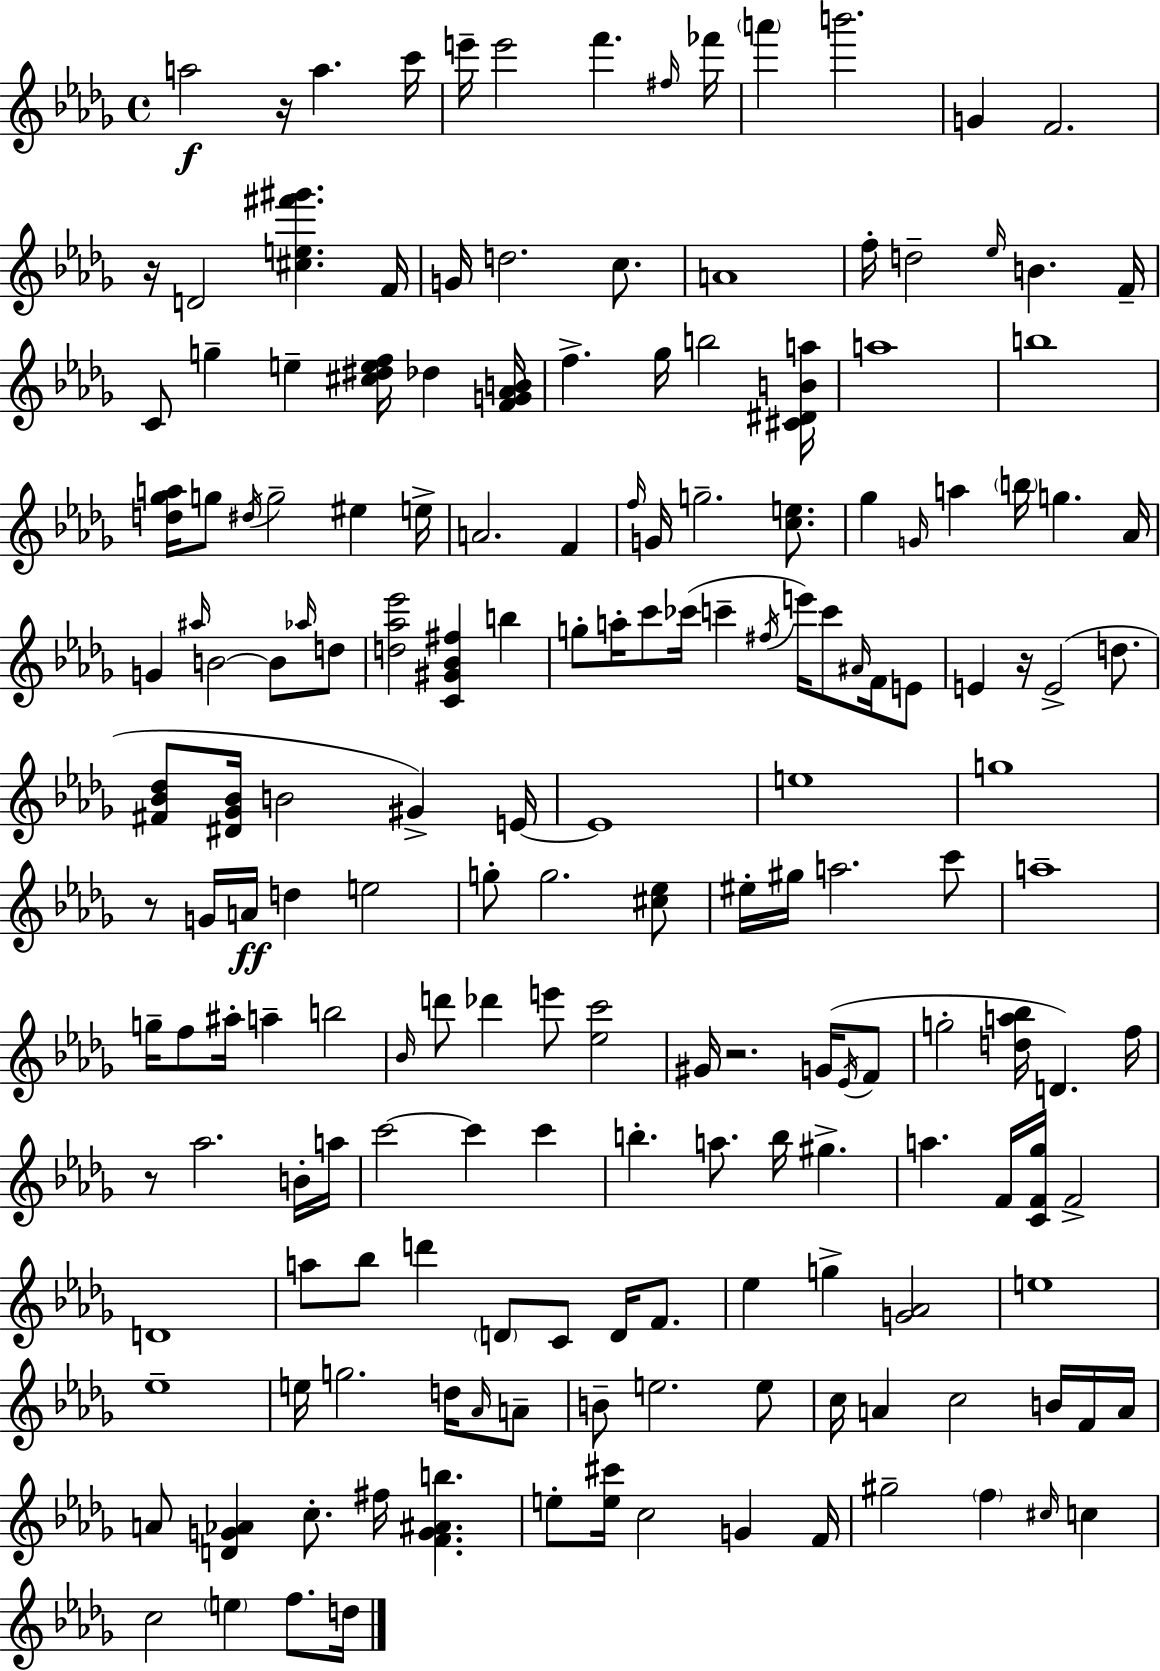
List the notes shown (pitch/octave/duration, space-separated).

A5/h R/s A5/q. C6/s E6/s E6/h F6/q. {F#5/s} Fb6/s A6/q B6/h. G4/q F4/h. R/s D4/h [C#5,E5,F#6,G#6]/q. F4/s G4/s D5/h. C5/e. A4/w F5/s D5/h {Eb5/s} B4/q. F4/s C4/e G5/q E5/q [C#5,D#5,E5,F5]/s Db5/q [F4,G4,Ab4,B4]/s F5/q. Gb5/s B5/h [C#4,D#4,B4,A5]/s A5/w B5/w [D5,Gb5,A5]/s G5/e {D#5/s} G5/h E#5/q E5/s A4/h. F4/q {F5/s} G4/s G5/h. [C5,E5]/e. Gb5/q {G4/s} A5/q B5/s G5/q. Ab4/s G4/q {A#5/s} B4/h B4/e {Ab5/s} D5/e [D5,Ab5,Eb6]/h [C4,G#4,Bb4,F#5]/q B5/q G5/e A5/s C6/e Cb6/s C6/q {F#5/s} E6/s C6/e {A#4/s} F4/s E4/e E4/q R/s E4/h D5/e. [F#4,Bb4,Db5]/e [D#4,Gb4,Bb4]/s B4/h G#4/q E4/s E4/w E5/w G5/w R/e G4/s A4/s D5/q E5/h G5/e G5/h. [C#5,Eb5]/e E#5/s G#5/s A5/h. C6/e A5/w G5/s F5/e A#5/s A5/q B5/h {Bb4/s} D6/e Db6/q E6/e [Eb5,C6]/h G#4/s R/h. G4/s {Eb4/s} F4/e G5/h [D5,A5,Bb5]/s D4/q. F5/s R/e Ab5/h. B4/s A5/s C6/h C6/q C6/q B5/q. A5/e. B5/s G#5/q. A5/q. F4/s [C4,F4,Gb5]/s F4/h D4/w A5/e Bb5/e D6/q D4/e C4/e D4/s F4/e. Eb5/q G5/q [G4,Ab4]/h E5/w Eb5/w E5/s G5/h. D5/s {Ab4/s} A4/e B4/e E5/h. E5/e C5/s A4/q C5/h B4/s F4/s A4/s A4/e [D4,G4,Ab4]/q C5/e. F#5/s [F4,G4,A#4,B5]/q. E5/e [E5,C#6]/s C5/h G4/q F4/s G#5/h F5/q {C#5/s} C5/q C5/h E5/q F5/e. D5/s